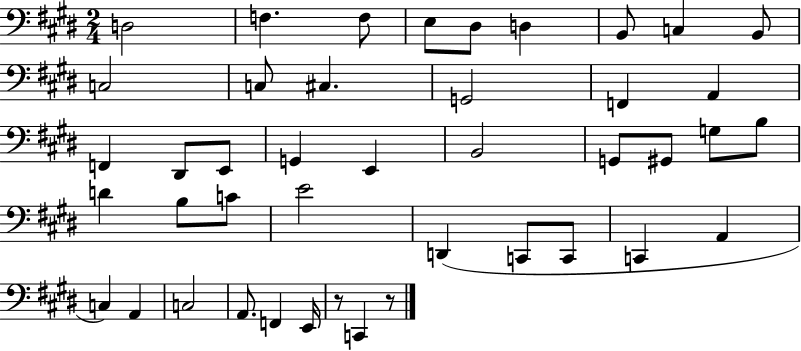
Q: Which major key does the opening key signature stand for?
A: E major